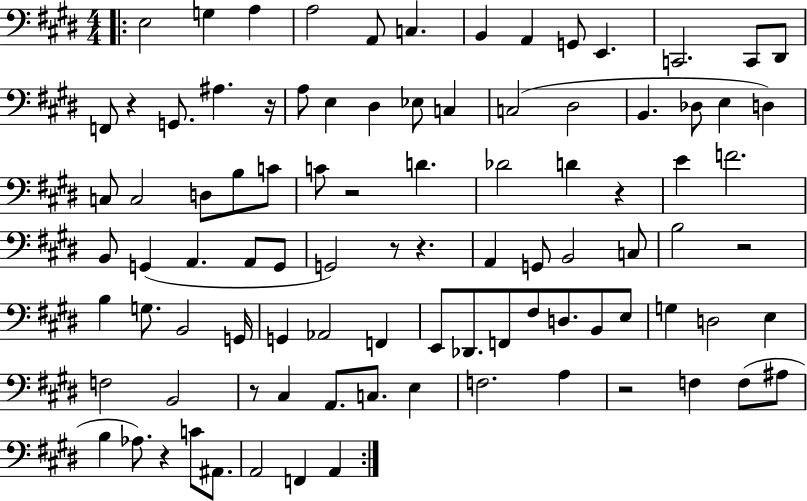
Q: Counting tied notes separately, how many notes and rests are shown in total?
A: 94